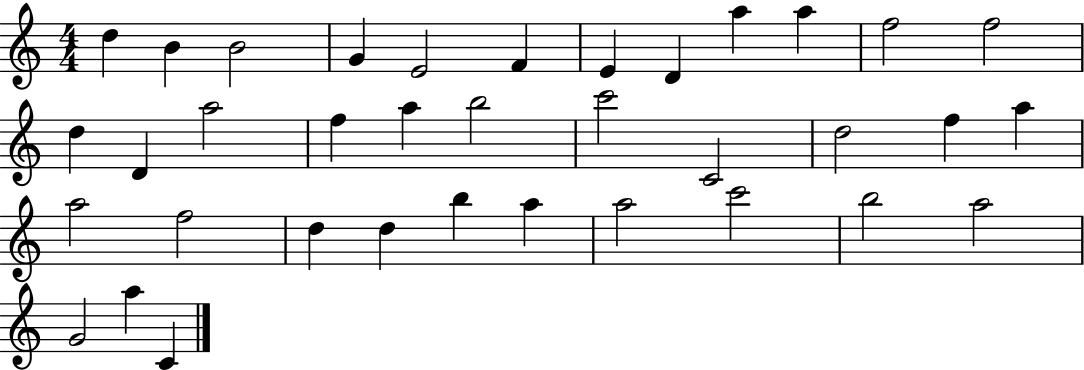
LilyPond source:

{
  \clef treble
  \numericTimeSignature
  \time 4/4
  \key c \major
  d''4 b'4 b'2 | g'4 e'2 f'4 | e'4 d'4 a''4 a''4 | f''2 f''2 | \break d''4 d'4 a''2 | f''4 a''4 b''2 | c'''2 c'2 | d''2 f''4 a''4 | \break a''2 f''2 | d''4 d''4 b''4 a''4 | a''2 c'''2 | b''2 a''2 | \break g'2 a''4 c'4 | \bar "|."
}